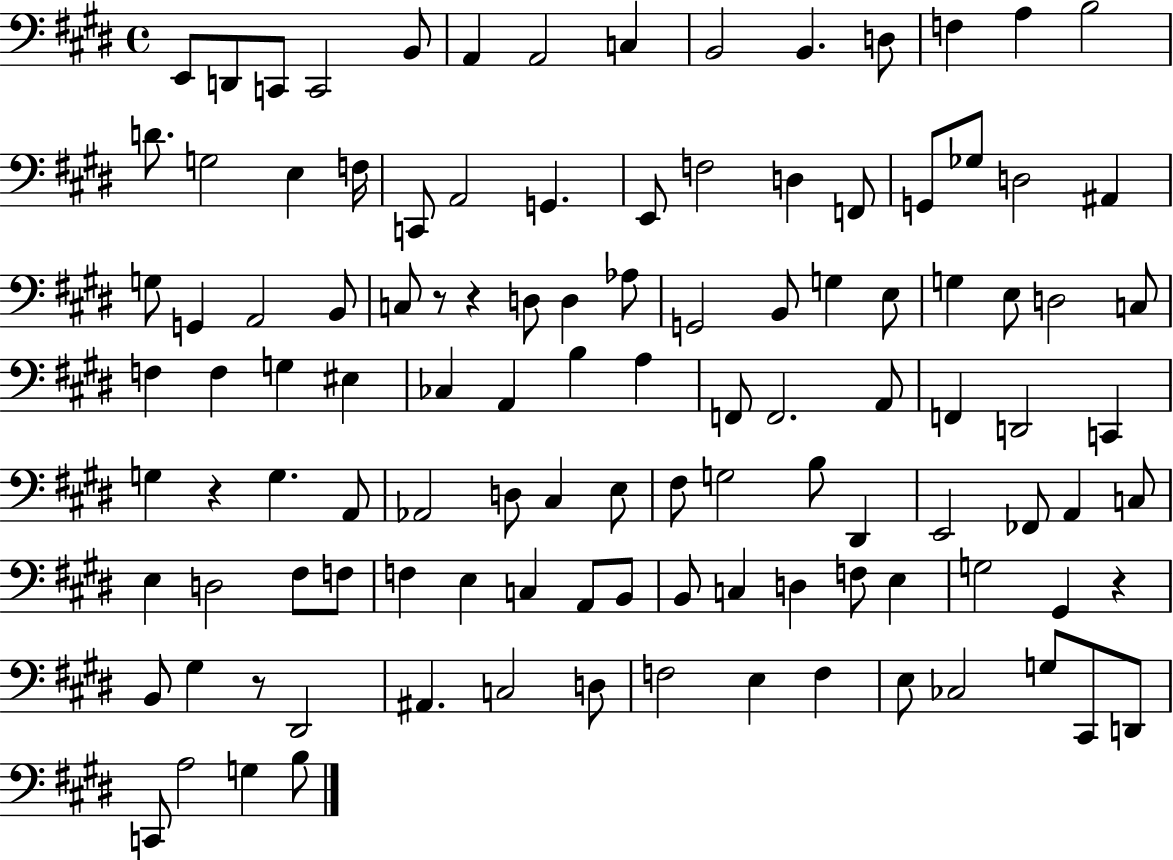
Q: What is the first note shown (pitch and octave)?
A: E2